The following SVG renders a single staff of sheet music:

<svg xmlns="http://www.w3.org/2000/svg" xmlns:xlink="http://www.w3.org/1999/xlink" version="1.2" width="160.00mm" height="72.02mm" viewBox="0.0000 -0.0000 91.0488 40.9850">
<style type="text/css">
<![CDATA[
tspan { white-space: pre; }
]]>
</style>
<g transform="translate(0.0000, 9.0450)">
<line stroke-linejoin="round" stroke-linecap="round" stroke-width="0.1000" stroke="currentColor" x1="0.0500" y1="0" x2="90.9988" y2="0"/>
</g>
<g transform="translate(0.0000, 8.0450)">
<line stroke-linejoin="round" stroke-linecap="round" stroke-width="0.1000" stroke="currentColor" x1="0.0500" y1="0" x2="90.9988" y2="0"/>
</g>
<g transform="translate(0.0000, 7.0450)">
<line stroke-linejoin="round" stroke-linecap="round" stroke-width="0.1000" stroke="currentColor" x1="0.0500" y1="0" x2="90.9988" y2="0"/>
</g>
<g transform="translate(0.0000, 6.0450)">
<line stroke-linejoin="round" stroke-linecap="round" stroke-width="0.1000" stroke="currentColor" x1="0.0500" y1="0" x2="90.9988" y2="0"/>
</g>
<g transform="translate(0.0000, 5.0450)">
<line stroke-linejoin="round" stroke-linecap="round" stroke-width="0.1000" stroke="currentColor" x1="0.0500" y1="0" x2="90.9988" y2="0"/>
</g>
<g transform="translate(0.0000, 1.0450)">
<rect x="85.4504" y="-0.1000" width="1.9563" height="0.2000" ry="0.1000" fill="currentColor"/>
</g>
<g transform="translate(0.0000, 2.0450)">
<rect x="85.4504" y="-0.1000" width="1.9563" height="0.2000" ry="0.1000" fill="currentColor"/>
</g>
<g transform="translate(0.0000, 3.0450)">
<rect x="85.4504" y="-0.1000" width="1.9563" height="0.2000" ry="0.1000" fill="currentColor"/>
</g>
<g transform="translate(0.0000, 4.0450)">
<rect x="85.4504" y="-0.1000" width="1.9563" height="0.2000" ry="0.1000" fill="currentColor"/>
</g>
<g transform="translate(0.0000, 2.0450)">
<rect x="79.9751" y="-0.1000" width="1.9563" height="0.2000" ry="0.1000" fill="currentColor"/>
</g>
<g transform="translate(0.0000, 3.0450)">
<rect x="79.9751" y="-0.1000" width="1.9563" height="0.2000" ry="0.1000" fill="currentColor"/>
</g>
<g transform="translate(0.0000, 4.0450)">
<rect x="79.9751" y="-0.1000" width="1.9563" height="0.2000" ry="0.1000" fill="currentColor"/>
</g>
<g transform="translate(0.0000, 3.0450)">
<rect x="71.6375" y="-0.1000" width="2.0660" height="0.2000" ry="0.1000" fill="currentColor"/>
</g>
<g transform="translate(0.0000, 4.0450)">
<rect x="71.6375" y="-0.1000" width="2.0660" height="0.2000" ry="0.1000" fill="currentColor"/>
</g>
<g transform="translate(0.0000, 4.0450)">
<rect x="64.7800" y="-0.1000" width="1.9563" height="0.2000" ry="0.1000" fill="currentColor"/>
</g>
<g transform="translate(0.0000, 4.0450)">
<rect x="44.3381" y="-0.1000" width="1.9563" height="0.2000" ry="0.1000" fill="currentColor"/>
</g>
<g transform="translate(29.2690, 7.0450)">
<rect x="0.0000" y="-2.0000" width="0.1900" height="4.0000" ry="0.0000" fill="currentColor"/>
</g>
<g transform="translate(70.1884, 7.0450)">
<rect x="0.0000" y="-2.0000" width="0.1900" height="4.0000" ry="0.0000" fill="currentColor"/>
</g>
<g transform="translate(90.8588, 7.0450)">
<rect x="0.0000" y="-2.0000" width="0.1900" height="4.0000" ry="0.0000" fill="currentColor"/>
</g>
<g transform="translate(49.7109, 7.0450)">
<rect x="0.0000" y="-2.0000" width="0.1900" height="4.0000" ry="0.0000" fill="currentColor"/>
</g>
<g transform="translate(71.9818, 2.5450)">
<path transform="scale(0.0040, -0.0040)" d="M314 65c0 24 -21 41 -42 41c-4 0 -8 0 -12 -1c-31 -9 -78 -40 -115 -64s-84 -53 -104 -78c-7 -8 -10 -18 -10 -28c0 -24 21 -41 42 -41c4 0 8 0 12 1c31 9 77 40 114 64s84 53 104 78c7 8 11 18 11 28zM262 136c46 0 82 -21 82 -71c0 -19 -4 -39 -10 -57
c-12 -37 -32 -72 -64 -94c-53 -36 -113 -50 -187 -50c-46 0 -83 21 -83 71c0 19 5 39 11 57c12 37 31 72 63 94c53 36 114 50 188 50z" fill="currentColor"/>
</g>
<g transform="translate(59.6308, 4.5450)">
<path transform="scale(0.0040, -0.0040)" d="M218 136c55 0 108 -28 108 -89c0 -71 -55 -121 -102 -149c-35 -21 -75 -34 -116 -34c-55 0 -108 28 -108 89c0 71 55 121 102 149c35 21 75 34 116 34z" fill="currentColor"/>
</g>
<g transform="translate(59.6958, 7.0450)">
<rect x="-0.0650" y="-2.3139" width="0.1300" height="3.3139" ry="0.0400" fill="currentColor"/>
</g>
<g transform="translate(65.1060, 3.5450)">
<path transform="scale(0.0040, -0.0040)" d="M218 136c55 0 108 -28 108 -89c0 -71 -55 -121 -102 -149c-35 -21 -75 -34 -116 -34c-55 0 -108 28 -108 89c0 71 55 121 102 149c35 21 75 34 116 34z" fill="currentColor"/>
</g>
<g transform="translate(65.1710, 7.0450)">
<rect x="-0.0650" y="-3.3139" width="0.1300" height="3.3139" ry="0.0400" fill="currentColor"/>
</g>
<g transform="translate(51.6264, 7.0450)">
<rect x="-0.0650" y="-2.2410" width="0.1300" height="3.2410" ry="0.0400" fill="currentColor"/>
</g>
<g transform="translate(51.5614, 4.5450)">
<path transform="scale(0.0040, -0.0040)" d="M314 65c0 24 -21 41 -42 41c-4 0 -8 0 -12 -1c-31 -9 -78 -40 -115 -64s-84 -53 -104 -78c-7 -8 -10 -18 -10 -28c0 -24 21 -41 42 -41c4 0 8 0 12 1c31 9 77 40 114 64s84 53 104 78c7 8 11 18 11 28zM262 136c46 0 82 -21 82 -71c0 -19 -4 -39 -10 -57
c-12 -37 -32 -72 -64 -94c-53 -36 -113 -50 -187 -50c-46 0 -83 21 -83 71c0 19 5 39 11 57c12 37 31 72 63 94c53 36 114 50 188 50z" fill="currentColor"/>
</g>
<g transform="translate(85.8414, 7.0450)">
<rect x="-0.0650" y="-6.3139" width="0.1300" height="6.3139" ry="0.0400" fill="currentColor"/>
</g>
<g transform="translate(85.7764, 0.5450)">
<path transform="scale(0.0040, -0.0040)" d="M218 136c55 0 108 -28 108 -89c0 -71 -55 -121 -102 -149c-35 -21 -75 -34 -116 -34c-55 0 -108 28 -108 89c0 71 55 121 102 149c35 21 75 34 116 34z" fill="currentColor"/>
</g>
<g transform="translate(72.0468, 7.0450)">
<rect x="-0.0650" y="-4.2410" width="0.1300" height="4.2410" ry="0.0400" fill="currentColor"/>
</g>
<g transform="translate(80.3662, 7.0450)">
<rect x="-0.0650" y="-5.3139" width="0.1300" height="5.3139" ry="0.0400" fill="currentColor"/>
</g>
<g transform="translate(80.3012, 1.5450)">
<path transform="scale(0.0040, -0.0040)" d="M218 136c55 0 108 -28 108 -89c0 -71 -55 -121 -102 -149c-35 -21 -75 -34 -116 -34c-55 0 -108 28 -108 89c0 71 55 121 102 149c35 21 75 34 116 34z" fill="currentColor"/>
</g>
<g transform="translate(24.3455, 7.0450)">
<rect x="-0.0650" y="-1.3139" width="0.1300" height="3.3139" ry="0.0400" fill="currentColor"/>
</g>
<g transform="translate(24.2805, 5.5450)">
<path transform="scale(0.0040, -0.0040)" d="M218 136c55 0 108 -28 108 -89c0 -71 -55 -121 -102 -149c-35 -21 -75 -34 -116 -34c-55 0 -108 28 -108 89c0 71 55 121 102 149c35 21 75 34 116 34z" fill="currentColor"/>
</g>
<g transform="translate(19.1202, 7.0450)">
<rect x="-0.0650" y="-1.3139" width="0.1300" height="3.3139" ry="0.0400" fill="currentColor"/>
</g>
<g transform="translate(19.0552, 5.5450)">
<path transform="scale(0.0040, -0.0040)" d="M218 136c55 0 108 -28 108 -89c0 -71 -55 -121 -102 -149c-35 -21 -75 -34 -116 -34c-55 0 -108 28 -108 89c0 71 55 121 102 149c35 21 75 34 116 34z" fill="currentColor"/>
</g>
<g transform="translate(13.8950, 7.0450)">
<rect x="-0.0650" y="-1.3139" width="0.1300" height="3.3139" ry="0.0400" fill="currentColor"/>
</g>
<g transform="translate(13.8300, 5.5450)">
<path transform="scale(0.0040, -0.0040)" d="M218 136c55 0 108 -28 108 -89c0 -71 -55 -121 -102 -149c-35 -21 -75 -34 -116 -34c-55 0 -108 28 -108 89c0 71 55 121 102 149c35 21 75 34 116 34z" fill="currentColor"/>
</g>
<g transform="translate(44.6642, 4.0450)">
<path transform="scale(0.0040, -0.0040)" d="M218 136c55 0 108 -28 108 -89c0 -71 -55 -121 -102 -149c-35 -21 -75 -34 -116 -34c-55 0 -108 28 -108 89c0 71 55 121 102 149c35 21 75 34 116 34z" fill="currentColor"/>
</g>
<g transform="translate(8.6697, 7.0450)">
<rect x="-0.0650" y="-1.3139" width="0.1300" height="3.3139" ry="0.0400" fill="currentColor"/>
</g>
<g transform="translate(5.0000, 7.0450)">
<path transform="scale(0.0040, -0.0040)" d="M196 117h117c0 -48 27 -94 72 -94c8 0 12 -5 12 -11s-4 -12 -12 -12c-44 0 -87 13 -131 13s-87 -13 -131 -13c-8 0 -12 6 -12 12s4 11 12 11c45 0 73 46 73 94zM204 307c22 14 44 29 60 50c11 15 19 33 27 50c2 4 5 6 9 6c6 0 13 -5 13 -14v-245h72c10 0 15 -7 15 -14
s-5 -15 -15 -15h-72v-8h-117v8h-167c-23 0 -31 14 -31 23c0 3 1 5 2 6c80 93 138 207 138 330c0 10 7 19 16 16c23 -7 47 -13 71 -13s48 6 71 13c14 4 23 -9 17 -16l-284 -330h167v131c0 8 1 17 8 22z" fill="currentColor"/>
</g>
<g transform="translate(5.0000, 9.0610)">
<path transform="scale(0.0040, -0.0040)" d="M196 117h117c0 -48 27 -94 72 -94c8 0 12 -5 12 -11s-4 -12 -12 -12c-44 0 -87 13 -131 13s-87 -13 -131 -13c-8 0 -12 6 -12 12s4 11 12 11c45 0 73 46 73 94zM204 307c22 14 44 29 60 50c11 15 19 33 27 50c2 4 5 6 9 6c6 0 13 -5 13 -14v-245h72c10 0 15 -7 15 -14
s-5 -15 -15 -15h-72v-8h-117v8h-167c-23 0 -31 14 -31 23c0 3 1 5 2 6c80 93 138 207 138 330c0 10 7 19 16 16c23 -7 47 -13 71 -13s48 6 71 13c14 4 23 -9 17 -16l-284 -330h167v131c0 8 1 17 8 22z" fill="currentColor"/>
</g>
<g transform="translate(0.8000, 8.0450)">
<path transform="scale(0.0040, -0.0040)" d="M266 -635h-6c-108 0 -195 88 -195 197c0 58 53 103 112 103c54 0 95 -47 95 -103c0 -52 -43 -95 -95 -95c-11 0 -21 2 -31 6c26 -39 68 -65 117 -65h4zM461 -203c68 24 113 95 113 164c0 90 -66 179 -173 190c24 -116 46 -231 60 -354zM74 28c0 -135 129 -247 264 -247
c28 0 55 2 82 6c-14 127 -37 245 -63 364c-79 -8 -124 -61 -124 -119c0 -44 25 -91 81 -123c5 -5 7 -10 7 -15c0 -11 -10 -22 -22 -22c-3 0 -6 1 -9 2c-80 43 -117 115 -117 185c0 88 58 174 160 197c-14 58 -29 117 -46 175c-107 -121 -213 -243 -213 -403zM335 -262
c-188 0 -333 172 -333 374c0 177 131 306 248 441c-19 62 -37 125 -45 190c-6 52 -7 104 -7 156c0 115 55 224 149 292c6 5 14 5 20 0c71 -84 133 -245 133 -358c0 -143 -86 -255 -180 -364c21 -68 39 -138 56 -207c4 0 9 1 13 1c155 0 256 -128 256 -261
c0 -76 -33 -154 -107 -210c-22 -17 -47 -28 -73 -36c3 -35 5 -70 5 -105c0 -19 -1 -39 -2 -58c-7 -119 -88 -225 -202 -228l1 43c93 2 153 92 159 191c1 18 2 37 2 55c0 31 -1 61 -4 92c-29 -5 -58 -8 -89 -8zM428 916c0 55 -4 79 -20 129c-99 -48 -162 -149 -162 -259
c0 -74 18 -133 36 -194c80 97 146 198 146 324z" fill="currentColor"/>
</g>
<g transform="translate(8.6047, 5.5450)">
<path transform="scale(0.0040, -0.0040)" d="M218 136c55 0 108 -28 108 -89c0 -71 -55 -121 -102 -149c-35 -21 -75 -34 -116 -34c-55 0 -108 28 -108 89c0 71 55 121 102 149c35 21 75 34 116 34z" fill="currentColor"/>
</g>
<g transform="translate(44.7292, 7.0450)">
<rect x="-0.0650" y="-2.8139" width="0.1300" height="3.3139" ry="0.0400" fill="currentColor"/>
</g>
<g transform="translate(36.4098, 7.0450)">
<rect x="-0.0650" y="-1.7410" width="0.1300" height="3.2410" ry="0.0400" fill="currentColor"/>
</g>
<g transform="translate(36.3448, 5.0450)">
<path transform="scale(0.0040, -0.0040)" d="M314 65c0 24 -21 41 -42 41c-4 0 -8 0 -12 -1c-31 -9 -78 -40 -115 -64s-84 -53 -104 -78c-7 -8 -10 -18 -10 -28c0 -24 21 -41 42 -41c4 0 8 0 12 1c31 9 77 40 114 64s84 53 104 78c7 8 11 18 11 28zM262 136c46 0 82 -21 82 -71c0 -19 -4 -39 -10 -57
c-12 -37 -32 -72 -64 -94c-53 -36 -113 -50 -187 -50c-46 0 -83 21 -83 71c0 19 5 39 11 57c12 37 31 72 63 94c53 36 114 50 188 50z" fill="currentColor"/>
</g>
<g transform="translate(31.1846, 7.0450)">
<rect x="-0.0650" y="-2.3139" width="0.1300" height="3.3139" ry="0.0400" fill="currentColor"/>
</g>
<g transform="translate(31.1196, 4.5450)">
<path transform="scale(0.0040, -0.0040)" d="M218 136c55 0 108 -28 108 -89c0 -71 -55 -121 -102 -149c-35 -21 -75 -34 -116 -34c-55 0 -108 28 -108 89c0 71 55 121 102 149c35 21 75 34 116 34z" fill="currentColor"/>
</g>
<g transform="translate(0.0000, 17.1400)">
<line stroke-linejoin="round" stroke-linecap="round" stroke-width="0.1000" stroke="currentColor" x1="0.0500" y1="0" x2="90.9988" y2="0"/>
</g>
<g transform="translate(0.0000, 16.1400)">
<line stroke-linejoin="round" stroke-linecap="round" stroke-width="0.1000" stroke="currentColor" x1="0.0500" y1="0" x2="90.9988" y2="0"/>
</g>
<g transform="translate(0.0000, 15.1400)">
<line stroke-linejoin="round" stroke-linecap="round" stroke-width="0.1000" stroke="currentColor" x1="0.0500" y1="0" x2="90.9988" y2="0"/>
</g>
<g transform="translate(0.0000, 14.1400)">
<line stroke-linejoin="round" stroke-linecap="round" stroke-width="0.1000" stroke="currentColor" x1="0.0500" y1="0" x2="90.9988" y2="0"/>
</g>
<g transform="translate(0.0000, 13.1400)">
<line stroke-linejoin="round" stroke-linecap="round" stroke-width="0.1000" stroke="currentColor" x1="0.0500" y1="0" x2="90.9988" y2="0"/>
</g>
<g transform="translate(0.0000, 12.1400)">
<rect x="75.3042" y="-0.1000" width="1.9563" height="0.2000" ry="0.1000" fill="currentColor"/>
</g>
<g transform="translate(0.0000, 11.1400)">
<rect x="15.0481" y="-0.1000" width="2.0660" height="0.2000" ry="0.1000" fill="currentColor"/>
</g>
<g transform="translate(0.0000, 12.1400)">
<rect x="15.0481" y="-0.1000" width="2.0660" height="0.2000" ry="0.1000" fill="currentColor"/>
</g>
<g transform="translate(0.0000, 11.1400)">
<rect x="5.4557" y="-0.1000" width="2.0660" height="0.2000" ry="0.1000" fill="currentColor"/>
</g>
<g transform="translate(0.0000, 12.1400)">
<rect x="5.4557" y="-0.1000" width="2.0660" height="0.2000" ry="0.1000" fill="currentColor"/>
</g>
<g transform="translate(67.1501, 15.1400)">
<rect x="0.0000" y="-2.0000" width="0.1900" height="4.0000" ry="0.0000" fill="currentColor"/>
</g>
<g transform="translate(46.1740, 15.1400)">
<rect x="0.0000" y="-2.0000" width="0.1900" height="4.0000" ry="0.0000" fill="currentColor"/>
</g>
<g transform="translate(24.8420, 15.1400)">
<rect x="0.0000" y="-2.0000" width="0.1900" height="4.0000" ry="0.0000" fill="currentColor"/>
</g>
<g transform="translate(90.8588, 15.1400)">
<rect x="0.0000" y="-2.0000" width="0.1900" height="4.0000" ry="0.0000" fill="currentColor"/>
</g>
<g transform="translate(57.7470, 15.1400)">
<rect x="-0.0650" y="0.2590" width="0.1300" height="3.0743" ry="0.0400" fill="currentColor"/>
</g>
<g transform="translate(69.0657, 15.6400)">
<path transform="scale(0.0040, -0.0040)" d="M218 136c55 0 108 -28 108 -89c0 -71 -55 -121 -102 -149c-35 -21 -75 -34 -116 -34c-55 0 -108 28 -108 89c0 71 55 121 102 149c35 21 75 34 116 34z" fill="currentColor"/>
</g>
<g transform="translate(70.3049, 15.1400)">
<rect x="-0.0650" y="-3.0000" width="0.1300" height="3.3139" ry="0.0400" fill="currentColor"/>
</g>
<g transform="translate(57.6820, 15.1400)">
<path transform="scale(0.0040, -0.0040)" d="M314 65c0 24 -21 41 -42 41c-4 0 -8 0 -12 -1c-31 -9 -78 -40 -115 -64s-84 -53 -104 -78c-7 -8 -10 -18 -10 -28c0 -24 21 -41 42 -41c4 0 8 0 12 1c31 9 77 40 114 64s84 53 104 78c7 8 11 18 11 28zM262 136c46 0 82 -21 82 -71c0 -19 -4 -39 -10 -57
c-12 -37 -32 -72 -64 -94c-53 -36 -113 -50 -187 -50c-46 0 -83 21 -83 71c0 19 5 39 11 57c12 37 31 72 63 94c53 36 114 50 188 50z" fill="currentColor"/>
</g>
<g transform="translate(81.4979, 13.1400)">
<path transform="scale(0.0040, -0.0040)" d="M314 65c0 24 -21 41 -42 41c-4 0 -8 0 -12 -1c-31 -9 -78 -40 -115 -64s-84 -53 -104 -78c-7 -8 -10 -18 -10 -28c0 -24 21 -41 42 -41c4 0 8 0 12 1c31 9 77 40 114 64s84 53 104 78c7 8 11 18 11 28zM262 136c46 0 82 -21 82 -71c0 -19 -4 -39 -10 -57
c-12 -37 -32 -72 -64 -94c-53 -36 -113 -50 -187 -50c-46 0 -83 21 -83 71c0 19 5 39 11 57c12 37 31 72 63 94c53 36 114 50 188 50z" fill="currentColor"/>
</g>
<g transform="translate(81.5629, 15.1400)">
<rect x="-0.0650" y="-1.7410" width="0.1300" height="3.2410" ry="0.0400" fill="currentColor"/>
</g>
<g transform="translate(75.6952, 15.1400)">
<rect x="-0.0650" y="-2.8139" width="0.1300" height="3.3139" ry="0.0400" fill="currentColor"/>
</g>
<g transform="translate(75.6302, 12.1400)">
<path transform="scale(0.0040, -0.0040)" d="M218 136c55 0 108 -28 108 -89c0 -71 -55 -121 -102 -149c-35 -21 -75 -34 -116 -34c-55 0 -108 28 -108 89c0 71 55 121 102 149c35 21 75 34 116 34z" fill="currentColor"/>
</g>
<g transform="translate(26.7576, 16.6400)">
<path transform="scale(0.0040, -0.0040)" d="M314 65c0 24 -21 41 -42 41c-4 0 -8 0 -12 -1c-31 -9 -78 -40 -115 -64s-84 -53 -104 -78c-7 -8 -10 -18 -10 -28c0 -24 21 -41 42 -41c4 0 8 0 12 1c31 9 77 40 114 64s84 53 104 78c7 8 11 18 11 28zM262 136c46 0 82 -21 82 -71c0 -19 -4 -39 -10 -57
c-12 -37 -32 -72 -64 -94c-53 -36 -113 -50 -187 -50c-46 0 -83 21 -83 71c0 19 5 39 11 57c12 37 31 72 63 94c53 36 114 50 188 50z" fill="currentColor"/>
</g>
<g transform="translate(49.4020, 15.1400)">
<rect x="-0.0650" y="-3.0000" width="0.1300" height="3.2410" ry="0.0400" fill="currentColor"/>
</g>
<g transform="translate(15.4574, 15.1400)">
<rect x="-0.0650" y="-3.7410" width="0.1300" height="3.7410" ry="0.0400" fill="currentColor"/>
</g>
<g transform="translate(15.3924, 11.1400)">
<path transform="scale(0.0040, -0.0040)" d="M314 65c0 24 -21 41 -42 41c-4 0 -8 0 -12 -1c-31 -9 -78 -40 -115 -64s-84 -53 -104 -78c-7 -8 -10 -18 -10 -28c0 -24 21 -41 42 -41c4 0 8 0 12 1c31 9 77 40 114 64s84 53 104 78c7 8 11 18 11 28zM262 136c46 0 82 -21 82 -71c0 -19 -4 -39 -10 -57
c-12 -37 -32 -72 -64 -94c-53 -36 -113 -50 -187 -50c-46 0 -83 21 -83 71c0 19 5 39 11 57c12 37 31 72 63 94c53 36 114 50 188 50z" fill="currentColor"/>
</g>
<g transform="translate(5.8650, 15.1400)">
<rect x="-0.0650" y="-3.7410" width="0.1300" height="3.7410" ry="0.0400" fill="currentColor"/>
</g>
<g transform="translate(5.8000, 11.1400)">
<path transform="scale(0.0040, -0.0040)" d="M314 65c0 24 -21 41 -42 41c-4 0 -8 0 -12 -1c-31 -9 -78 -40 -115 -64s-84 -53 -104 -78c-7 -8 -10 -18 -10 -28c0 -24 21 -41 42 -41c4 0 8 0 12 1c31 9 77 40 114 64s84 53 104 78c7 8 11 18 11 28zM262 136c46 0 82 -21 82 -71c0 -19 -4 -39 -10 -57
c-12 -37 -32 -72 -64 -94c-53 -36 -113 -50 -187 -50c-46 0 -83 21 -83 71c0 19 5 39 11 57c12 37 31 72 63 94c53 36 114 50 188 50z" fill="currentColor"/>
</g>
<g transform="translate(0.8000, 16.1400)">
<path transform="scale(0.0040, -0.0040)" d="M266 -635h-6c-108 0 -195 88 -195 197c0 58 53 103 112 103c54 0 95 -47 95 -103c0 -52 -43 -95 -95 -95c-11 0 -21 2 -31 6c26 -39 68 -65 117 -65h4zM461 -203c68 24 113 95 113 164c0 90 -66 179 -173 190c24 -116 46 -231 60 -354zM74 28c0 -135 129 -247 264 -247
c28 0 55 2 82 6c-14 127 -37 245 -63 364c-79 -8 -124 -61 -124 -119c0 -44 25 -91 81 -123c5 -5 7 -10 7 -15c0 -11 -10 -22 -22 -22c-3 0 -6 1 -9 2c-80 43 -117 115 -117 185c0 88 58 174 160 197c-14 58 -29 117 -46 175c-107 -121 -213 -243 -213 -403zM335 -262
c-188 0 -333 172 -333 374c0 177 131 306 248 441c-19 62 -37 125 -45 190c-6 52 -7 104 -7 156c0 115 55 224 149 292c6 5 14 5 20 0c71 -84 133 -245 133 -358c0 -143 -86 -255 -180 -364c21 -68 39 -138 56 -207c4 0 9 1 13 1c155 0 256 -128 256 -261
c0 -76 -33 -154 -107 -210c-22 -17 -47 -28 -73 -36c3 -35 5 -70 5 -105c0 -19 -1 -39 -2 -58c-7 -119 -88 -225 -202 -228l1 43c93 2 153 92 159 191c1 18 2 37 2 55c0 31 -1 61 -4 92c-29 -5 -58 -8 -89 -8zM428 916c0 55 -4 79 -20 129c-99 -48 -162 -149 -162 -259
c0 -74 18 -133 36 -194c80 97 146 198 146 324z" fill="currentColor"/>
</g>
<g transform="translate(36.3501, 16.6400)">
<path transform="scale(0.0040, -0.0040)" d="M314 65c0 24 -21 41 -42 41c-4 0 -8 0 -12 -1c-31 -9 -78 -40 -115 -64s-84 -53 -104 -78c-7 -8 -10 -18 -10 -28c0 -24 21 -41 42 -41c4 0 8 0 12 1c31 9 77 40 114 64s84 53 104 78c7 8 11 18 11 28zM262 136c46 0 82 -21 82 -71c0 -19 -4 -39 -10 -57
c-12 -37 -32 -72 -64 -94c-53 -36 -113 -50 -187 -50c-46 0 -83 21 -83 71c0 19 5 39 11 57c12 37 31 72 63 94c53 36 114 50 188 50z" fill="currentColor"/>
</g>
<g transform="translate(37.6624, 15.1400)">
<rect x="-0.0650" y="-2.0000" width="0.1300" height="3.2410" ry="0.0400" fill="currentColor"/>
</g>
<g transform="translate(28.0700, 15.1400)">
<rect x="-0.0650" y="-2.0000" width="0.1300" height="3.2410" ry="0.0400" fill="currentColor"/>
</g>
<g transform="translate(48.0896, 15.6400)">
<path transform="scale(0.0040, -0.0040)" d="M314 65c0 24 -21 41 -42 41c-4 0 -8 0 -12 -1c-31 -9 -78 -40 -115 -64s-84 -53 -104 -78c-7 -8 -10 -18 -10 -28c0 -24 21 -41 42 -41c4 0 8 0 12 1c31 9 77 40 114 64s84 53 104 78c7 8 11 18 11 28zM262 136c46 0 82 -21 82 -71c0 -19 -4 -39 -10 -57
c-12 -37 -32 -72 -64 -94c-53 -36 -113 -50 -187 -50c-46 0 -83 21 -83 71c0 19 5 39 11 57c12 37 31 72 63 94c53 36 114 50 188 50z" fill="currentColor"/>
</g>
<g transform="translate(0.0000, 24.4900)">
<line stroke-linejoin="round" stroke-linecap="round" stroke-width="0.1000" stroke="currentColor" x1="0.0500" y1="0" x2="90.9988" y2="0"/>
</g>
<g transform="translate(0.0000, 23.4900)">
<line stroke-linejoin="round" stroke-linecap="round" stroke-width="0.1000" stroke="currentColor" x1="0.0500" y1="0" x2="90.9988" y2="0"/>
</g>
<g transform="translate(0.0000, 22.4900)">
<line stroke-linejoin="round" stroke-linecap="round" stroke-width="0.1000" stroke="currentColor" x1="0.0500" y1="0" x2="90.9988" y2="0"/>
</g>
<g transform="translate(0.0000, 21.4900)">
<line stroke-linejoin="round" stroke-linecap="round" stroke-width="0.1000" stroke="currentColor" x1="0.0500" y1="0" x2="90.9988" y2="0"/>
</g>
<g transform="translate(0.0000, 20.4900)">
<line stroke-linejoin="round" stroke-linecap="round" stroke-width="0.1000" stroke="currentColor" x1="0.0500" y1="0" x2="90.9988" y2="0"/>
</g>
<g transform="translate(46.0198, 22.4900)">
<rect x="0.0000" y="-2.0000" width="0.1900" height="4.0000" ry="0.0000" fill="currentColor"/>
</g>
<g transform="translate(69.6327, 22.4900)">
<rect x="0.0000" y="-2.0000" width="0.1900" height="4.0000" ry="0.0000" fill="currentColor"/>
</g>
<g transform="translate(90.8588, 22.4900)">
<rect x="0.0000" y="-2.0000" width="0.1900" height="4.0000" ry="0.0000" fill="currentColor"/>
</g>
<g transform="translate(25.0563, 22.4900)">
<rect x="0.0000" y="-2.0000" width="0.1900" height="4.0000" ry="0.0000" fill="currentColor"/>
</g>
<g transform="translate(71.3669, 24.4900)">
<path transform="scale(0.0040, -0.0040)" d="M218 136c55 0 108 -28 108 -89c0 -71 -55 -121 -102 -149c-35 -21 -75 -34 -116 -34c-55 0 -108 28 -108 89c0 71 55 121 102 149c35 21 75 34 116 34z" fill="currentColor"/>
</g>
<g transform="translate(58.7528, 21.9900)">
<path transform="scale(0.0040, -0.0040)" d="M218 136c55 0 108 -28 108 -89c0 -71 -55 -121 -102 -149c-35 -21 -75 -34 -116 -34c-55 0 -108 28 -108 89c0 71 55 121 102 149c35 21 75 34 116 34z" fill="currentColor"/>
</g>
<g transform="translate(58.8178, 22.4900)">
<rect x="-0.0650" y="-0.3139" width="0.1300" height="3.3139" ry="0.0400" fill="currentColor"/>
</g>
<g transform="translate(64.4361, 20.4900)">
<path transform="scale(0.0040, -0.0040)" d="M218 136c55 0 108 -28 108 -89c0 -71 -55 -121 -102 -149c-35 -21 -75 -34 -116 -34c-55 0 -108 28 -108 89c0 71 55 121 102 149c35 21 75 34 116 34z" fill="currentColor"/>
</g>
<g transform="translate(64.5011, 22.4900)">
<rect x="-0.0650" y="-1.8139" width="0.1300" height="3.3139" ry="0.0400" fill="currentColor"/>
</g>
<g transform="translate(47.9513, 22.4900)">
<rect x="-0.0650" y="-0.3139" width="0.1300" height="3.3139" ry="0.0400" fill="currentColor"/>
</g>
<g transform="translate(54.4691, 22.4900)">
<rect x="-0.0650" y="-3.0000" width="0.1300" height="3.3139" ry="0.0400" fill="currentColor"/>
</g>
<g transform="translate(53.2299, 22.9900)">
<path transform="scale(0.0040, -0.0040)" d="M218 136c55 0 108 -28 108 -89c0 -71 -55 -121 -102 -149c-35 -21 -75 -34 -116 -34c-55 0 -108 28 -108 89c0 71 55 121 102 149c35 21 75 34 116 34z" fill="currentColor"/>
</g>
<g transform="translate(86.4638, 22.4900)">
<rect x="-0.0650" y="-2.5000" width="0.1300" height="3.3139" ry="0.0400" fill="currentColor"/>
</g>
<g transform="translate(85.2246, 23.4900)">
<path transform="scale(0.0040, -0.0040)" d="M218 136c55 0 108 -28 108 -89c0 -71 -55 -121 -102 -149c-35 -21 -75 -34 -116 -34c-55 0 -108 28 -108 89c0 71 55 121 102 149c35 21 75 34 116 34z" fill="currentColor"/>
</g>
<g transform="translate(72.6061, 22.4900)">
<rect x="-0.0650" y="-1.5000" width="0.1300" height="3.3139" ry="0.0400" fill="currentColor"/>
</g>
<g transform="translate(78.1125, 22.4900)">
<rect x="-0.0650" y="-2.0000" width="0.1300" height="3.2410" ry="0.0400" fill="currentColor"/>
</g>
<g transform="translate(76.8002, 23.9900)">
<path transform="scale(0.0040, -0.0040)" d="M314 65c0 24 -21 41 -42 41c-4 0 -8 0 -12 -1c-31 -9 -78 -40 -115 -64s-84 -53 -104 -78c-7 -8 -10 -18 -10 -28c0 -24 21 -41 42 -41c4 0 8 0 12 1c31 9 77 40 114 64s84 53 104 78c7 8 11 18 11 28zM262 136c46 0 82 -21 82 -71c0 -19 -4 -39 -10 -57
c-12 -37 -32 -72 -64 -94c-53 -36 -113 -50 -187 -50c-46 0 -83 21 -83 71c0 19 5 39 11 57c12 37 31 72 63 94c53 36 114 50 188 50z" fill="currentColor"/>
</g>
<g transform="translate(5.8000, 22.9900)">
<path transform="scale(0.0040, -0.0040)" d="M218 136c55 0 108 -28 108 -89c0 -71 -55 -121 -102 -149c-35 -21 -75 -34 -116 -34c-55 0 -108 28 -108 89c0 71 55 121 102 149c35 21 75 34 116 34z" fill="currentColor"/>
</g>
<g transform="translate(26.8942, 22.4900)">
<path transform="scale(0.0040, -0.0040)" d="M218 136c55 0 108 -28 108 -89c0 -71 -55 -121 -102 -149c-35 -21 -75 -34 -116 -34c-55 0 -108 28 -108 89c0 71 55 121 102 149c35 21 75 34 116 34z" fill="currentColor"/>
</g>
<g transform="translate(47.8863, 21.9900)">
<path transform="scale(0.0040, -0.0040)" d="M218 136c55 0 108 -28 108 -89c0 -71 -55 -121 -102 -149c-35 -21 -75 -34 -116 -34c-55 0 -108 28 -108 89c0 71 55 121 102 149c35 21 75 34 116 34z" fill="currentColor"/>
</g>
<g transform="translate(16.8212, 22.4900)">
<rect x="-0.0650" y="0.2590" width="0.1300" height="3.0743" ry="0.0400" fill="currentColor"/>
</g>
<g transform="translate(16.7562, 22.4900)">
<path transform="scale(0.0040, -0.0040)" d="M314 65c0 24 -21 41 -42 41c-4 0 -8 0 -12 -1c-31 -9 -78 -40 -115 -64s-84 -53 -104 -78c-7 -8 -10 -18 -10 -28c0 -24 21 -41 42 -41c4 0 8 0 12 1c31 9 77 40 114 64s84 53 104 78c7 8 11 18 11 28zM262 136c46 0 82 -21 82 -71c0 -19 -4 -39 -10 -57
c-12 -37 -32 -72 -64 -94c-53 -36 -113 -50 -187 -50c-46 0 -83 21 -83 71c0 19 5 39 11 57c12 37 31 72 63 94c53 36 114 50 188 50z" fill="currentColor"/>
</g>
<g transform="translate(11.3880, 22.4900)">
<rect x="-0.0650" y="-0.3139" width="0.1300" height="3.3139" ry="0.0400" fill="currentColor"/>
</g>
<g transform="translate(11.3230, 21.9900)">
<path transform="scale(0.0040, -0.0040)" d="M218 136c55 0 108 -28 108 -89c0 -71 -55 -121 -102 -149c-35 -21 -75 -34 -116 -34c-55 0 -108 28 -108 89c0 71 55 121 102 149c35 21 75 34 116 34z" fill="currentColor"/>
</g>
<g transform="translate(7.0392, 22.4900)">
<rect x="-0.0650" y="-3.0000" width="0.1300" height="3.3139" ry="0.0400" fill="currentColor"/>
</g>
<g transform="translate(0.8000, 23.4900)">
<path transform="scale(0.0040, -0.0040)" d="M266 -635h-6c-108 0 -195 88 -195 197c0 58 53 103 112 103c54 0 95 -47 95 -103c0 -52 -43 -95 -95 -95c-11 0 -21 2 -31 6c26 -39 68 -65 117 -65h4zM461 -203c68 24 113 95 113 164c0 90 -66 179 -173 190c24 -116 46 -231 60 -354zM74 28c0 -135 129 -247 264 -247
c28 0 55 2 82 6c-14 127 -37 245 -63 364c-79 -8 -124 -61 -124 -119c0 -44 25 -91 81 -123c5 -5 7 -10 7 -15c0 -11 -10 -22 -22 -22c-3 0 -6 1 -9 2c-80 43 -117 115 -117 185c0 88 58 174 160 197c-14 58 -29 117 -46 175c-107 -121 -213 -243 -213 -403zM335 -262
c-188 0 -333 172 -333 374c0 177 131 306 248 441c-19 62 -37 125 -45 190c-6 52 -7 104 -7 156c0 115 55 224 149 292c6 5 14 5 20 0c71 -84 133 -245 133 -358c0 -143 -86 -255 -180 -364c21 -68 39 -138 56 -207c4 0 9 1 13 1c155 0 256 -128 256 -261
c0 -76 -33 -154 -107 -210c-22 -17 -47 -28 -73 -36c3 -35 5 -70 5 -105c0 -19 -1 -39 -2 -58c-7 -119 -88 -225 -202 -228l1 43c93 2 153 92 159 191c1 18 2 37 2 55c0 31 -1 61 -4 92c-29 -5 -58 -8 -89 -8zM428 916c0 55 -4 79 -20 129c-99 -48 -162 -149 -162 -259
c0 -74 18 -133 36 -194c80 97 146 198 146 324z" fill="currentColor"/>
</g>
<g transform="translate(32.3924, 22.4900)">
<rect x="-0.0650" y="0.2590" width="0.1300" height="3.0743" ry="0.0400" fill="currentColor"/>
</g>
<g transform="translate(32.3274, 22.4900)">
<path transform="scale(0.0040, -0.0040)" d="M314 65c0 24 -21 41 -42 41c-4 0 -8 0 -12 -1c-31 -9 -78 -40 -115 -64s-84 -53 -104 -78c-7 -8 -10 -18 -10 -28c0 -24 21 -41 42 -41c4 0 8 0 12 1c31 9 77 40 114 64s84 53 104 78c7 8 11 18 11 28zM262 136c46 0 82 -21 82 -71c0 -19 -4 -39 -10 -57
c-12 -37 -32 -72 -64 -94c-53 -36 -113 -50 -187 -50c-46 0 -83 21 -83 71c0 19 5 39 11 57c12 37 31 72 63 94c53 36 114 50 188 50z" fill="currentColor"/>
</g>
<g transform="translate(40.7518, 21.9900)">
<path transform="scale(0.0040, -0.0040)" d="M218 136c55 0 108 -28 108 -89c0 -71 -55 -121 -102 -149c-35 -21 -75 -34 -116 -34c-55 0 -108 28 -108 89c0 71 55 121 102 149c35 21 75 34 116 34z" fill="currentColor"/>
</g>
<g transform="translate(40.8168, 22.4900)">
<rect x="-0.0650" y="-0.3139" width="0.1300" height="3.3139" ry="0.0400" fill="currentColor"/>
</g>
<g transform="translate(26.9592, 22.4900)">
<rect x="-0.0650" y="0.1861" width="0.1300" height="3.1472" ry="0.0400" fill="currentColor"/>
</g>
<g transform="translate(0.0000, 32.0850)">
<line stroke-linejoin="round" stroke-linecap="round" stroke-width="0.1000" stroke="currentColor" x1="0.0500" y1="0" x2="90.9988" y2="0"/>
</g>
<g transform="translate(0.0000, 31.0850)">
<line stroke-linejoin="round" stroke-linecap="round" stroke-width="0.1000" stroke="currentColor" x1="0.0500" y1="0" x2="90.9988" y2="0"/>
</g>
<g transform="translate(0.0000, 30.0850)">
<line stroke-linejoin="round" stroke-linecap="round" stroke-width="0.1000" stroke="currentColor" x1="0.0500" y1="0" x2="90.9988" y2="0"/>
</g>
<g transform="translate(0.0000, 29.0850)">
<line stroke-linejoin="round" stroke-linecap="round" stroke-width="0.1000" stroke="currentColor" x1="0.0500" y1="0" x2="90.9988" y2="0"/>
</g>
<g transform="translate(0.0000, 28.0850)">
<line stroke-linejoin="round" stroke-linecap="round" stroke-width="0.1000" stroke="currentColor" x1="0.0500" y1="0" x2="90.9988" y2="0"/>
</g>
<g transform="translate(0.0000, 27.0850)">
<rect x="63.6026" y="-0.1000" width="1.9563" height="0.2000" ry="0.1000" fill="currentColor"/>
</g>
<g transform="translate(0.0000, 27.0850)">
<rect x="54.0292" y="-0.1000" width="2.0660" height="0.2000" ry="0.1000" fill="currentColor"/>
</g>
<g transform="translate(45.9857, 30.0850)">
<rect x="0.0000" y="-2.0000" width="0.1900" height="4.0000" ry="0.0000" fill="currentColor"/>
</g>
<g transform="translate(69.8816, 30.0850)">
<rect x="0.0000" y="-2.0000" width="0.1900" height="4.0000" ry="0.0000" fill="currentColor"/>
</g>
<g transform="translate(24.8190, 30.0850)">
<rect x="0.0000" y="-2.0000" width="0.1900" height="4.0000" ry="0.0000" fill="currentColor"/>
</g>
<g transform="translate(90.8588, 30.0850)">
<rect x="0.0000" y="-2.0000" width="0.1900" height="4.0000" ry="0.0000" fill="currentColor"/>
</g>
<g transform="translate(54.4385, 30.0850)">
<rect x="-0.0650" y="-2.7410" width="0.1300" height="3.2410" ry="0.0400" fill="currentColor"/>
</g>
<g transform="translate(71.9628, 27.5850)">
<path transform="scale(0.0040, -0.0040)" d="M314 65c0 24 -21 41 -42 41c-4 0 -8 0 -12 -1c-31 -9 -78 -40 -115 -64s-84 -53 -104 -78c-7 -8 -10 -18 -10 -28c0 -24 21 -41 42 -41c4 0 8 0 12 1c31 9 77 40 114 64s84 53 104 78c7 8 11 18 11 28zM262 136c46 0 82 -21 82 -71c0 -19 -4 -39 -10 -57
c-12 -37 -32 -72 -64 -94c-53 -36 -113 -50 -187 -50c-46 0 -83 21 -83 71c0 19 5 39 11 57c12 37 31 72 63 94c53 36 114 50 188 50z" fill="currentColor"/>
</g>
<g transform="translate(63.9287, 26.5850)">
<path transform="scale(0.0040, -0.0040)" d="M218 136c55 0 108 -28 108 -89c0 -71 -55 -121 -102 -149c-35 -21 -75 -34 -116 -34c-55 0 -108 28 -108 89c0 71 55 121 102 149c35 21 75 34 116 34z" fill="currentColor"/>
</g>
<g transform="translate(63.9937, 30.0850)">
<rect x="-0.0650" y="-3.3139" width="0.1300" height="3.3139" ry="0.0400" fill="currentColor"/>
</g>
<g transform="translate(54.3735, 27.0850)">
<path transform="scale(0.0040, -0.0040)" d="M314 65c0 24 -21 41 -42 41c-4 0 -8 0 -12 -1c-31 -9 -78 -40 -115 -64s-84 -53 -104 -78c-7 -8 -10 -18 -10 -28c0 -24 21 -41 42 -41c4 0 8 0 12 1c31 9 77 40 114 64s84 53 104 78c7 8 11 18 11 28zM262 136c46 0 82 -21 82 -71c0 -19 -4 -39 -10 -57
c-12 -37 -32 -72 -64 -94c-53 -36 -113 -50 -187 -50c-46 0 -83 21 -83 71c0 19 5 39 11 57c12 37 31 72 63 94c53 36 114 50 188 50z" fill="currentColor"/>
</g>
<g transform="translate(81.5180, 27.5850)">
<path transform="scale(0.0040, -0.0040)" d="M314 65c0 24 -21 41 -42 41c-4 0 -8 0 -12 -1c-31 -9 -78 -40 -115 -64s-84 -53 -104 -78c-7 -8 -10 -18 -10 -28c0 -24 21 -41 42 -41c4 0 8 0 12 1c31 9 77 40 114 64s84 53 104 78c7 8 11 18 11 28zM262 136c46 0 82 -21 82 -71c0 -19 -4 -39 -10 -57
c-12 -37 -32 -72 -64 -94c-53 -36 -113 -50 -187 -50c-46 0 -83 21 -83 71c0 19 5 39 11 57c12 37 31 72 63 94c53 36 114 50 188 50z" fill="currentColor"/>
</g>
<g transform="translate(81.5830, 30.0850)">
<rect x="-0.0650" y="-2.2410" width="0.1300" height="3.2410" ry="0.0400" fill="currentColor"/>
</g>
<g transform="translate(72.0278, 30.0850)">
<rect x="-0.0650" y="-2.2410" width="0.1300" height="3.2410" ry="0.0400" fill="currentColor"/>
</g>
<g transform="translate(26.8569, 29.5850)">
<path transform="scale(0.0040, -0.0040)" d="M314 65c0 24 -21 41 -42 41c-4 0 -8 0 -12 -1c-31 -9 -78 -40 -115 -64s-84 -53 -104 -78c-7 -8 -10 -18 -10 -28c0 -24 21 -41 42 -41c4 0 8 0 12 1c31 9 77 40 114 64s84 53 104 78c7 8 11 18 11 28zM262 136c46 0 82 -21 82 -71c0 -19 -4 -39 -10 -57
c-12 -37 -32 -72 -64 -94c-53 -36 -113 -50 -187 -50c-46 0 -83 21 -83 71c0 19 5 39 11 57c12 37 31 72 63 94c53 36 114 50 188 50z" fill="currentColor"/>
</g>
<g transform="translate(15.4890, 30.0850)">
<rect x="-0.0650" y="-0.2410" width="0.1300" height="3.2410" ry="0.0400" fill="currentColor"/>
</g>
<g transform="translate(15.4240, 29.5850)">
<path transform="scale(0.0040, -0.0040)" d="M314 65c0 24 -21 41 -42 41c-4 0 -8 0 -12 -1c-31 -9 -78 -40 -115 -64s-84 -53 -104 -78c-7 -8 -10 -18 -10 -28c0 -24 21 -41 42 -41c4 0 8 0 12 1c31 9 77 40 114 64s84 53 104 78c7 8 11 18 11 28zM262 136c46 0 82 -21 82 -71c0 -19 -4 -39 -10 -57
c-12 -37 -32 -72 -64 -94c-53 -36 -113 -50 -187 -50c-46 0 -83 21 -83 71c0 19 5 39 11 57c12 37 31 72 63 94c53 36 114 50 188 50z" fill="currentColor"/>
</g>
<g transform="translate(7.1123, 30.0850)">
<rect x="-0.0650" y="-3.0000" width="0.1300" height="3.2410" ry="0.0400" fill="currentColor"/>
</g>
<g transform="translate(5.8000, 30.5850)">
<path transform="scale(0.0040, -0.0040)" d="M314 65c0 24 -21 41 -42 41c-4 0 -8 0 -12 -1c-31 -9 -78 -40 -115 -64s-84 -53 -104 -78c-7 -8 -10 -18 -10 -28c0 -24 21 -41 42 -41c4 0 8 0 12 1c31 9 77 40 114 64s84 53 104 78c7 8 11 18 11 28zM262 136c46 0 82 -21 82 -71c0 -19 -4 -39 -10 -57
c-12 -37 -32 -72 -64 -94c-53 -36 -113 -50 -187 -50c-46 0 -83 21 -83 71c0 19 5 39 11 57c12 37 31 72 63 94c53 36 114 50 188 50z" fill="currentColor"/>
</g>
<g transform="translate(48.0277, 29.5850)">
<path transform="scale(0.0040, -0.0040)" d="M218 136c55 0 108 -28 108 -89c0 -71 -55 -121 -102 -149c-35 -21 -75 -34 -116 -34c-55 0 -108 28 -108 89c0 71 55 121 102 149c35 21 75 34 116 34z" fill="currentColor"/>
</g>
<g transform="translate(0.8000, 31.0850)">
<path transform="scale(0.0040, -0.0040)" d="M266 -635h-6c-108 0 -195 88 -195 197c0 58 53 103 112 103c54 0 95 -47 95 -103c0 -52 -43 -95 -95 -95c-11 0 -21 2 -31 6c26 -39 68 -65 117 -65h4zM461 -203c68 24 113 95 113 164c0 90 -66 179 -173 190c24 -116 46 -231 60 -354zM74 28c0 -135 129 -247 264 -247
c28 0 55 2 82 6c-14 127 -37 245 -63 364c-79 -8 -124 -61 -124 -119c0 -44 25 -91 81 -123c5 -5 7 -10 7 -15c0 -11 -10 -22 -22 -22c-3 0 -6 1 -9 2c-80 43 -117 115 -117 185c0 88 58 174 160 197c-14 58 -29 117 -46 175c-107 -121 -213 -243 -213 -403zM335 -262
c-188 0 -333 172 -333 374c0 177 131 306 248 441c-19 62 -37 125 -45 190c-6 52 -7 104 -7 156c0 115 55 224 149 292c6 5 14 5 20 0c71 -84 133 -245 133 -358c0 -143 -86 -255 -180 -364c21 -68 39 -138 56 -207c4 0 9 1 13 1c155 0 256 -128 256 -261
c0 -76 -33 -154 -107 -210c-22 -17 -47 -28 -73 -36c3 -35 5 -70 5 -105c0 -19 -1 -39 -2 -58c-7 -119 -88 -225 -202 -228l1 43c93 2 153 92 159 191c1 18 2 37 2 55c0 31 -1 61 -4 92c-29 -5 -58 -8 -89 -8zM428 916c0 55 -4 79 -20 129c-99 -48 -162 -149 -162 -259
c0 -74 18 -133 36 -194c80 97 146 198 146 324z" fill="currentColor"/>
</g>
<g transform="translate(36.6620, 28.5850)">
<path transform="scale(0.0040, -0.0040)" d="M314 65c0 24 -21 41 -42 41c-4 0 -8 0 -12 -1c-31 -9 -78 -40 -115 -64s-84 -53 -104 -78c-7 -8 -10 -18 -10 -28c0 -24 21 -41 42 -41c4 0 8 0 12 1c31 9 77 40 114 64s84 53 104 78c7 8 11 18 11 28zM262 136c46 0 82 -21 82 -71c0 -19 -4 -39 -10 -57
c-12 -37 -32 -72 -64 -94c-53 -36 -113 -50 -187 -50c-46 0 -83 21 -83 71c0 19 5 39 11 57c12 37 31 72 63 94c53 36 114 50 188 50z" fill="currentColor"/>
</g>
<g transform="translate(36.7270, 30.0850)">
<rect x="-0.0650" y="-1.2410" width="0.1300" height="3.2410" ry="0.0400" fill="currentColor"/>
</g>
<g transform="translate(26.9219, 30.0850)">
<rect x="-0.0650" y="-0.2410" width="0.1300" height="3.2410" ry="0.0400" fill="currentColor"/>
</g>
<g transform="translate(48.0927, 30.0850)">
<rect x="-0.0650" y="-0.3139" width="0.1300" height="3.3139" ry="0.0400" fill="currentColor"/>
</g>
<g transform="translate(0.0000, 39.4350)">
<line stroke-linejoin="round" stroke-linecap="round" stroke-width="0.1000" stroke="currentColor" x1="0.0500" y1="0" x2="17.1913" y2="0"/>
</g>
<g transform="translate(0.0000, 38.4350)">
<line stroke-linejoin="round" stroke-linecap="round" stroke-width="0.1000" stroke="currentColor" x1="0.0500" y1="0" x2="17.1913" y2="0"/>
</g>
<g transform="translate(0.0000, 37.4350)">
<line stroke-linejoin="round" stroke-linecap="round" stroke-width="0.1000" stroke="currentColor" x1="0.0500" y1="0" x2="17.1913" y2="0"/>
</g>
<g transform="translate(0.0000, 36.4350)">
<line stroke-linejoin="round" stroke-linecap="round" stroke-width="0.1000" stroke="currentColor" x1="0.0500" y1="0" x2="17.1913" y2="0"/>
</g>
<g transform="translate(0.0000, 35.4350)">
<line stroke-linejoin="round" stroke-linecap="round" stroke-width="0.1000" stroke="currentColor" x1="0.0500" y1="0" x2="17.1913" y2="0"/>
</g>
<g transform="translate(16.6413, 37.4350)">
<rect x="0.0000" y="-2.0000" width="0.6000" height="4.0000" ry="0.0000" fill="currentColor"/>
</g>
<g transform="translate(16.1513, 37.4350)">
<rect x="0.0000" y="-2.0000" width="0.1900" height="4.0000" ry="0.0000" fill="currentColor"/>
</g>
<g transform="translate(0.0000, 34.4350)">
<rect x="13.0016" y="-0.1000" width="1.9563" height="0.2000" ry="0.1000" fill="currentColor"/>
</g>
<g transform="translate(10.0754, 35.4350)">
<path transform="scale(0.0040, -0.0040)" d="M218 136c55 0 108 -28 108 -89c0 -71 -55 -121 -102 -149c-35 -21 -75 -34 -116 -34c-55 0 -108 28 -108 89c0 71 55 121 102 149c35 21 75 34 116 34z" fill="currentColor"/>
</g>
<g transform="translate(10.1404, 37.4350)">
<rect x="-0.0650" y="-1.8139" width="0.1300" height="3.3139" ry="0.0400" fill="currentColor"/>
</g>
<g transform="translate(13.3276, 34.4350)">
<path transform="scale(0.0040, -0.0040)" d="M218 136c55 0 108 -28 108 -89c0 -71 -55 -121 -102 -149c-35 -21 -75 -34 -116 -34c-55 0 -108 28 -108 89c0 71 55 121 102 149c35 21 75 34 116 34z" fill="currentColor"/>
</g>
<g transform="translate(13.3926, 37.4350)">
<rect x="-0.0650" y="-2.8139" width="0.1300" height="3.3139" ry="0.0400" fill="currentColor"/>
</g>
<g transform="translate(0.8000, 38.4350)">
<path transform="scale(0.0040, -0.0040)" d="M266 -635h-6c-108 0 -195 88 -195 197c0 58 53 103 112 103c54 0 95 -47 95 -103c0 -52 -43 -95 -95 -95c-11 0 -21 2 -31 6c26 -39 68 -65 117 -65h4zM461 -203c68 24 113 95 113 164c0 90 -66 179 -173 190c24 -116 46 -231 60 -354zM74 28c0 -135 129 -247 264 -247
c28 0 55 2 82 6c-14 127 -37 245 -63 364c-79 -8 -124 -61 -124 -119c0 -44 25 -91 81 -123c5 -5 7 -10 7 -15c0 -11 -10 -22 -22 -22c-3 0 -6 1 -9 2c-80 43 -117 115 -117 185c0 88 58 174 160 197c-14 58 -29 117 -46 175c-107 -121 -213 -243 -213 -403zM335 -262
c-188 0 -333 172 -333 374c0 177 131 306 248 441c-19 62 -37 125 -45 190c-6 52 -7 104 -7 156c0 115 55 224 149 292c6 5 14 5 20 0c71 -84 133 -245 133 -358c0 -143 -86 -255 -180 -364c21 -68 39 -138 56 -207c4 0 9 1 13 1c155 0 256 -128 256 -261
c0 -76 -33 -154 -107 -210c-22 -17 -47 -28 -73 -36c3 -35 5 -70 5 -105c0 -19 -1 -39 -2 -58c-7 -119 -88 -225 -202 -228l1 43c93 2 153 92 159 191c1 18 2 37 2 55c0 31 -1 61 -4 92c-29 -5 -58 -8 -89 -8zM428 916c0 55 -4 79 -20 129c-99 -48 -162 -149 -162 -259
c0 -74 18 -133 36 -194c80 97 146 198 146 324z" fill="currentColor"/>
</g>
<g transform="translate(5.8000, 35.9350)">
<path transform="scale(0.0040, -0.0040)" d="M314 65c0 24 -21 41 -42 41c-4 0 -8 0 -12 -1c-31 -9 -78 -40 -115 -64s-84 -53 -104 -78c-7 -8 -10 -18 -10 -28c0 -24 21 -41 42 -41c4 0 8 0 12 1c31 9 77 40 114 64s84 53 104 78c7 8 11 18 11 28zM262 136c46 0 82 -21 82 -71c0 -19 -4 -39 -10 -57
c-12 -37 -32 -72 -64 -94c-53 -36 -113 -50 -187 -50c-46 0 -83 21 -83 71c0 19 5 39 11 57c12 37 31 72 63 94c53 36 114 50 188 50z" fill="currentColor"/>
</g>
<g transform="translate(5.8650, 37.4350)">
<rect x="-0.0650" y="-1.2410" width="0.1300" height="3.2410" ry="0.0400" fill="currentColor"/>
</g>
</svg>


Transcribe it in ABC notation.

X:1
T:
M:4/4
L:1/8
K:C
e2 e2 e2 e2 | g2 f4 a2 | g4 g2 b2 | d'4 f'2 a'2 |
c'4 c'4 | F4 F4 | A4 B4 | A2 a2 f4 |
A2 c2 B4 | B2 B4 c2 | c2 A2 c2 f2 | E2 F4 G2 |
A4 c4 | c4 e4 | c2 a4 b2 | g4 g4 |
e4 f2 a2 |]